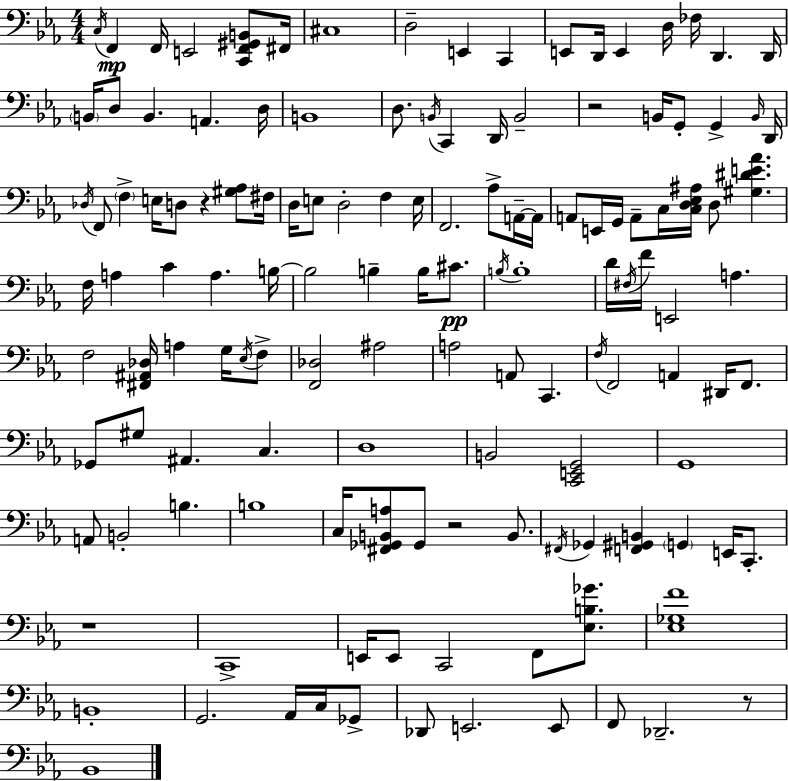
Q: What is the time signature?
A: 4/4